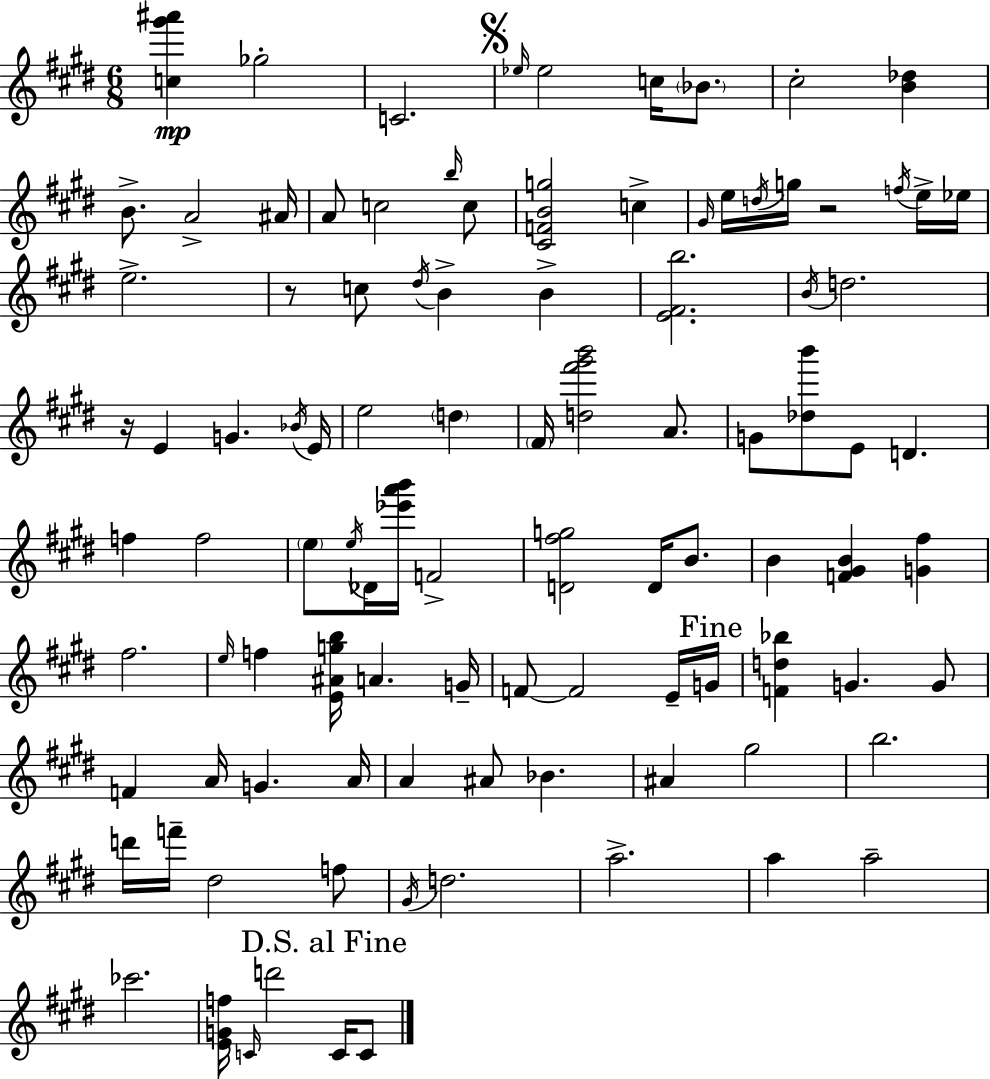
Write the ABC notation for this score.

X:1
T:
M:6/8
L:1/8
K:E
!mp![=cg'^a']2 ._g4 | =C6 !segno!| {_e/2} _e4 =c/2 _B3/2 | .c4 [B_d]2 |
!accent!B3/2 !accent!A4 ^A/2 | A =c4 {b/2} =c | [C=FB=g]4 !accent!=c2 | {G/2} e/2 {/=d/2} =g/2 z4 {/=f/2} !accent!e/2 _e/2 |
!accent!e6 | z =c {/d/2} !accent!B2 !accent!B2 | [EFb]6 | {/B/2} =d6 |
z/2 E2 =G3 {/_B/2} E/2 | e4 =d2 | F/2 [=df'g'b']4 A3/2 | =G [_db'] E =D3 |
=f2 =f4 | e {/e/2} _D/2 [_e'a'b']/2 !accent!=F4 | [=Df=g]4 =D/2 B3/2 | B2 [=FGB]2 [=G^f]2 |
f6 | {e/2} =f2 [E^A=gb]/2 =A3 !tenuto!=G/2 | =F- =F4 !tenuto!E/2 =G/2 "^Fine"| [=F=d_b]2 =G3 =G |
=F2 A/2 =G3 A/2 | A2 ^A _B3 | ^A2 g4 | b6 |
=d'/2 !tenuto!=f'/2 ^d4 =f | {/G/2} =d6 | !accent!a6 | a2 !tenuto!a4 |
_c'6 | [E=G=f]/2 {=C/2} =d'4 =C/2 =C "^D.S. al Fine"|]